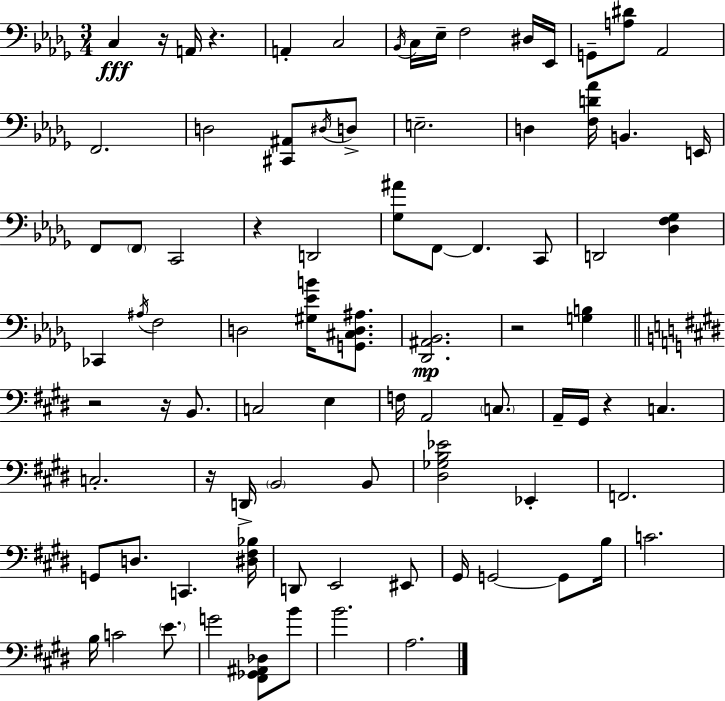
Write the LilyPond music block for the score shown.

{
  \clef bass
  \numericTimeSignature
  \time 3/4
  \key bes \minor
  c4\fff r16 a,16 r4. | a,4-. c2 | \acciaccatura { bes,16 } c16 ees16-- f2 dis16 ees,16 | g,8-- <a dis'>8 aes,2 | \break f,2. | d2 <cis, ais,>8 \acciaccatura { dis16 } d8-> | e2.-- | d4 <f d' aes'>16 b,4. e,16 | \break f,8 \parenthesize f,8 c,2 | r4 d,2 | <ges ais'>8 f,8~ f,4. c,8 | d,2 <des f ges>4 | \break ces,4 \acciaccatura { ais16 } f2 | d2 <gis ees' b'>16 <g, cis d ais>8. | <des, ais, bes,>2.\mp | r2 <g b>4 | \break \bar "||" \break \key e \major r2 r16 b,8. | c2 e4 | f16 a,2 \parenthesize c8. | a,16-- gis,16 r4 c4. | \break c2.-. | r16 d,16-> \parenthesize b,2 b,8 | <dis ges b ees'>2 ees,4-. | f,2. | \break g,8 d8. c,4. <dis fis bes>16 | d,8 e,2 eis,8 | gis,16 g,2~ g,8 b16 | c'2. | \break b16 c'2 \parenthesize e'8. | g'2 <fis, ges, ais, des>8 b'8 | b'2. | a2. | \break \bar "|."
}